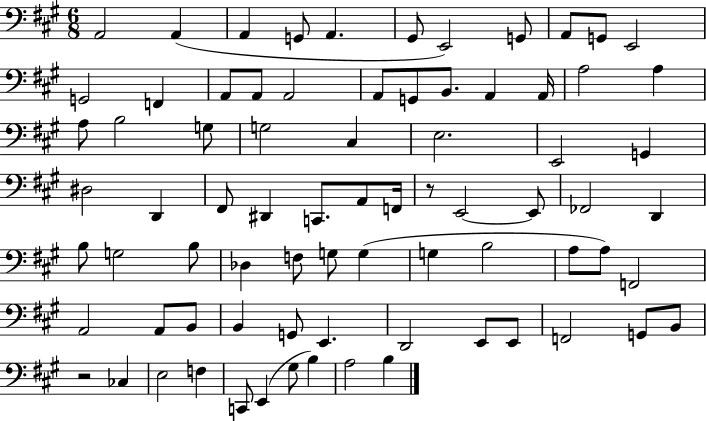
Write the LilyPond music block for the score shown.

{
  \clef bass
  \numericTimeSignature
  \time 6/8
  \key a \major
  a,2 a,4( | a,4 g,8 a,4. | gis,8 e,2) g,8 | a,8 g,8 e,2 | \break g,2 f,4 | a,8 a,8 a,2 | a,8 g,8 b,8. a,4 a,16 | a2 a4 | \break a8 b2 g8 | g2 cis4 | e2. | e,2 g,4 | \break dis2 d,4 | fis,8 dis,4 c,8. a,8 f,16 | r8 e,2~ e,8 | fes,2 d,4 | \break b8 g2 b8 | des4 f8 g8 g4( | g4 b2 | a8 a8) f,2 | \break a,2 a,8 b,8 | b,4 g,8 e,4. | d,2 e,8 e,8 | f,2 g,8 b,8 | \break r2 ces4 | e2 f4 | c,8 e,4( gis8 b4) | a2 b4 | \break \bar "|."
}